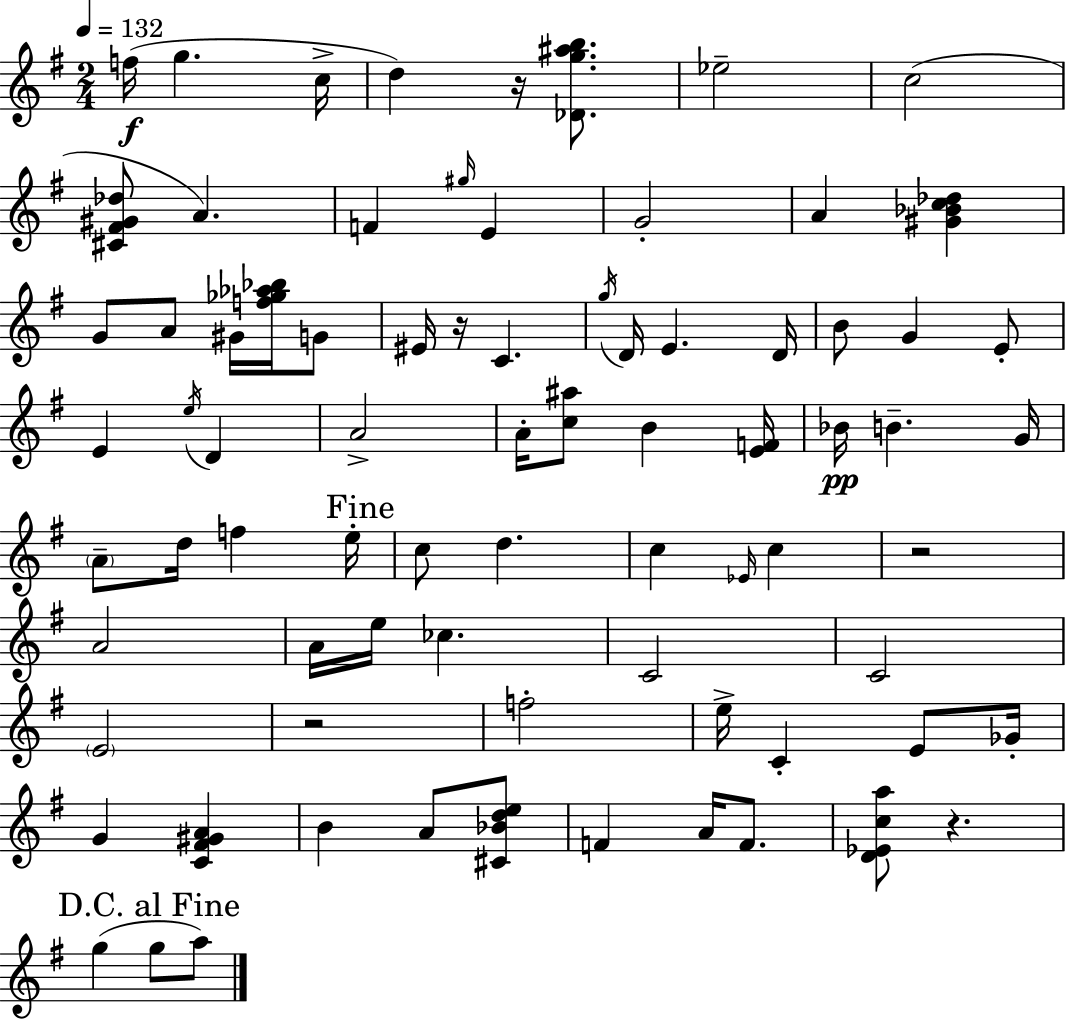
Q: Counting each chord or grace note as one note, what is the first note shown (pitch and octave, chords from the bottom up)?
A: F5